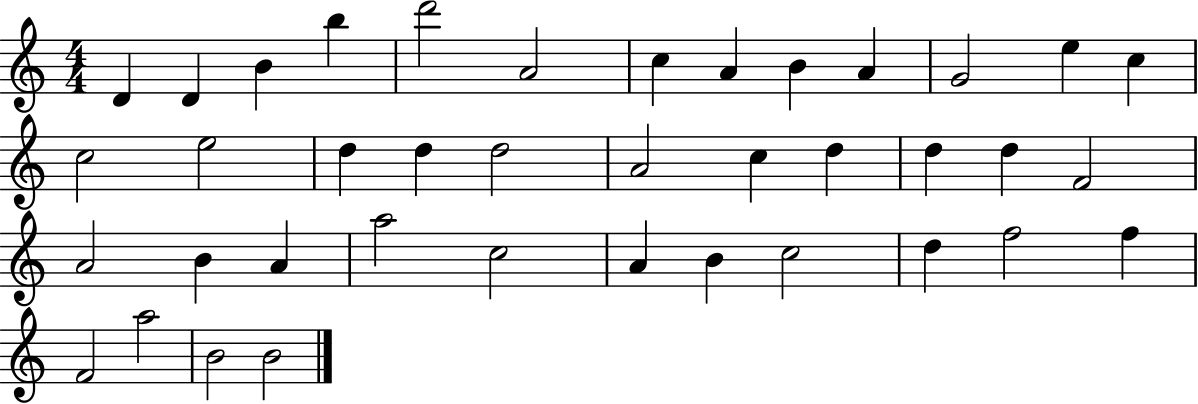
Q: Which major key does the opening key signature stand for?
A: C major